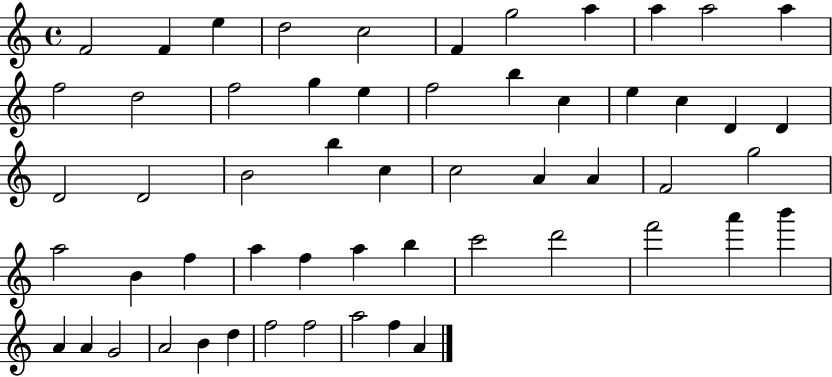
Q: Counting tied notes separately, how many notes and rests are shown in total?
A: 56